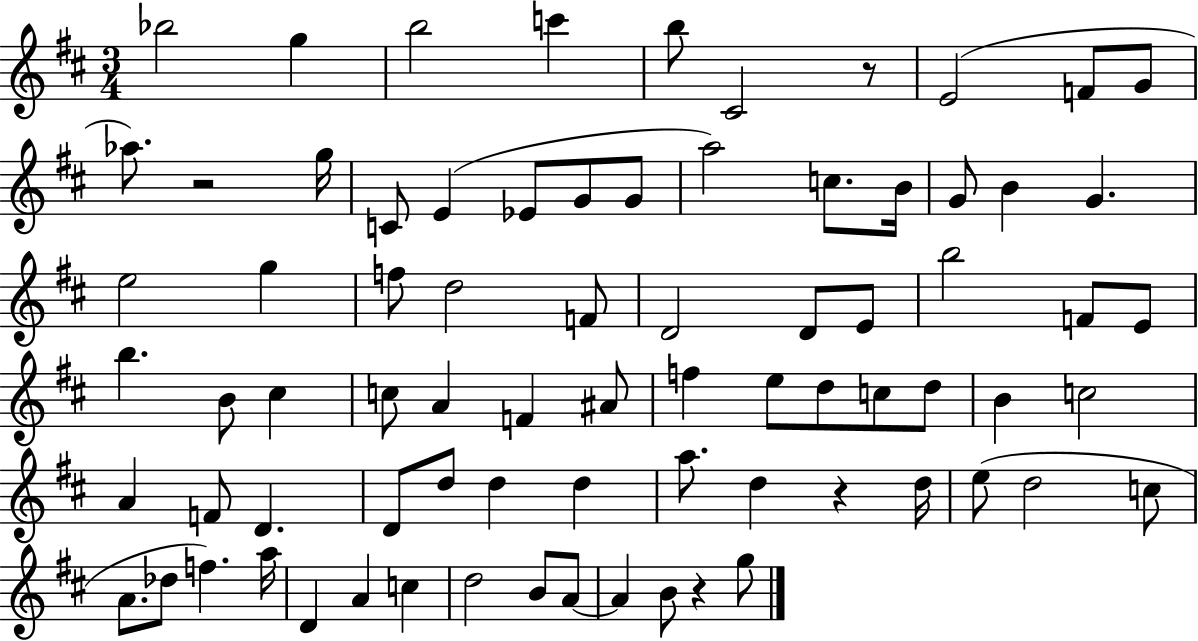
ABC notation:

X:1
T:
M:3/4
L:1/8
K:D
_b4 g2 | b4 =c'2 | b C4 z | (E4 =F G |
_a3/2) z4 g/2 | =C (E2 _E G G | a4) =c3/2 B/2 | G B2 G3 |
e4 g2 | =f d4 =F | D4 D E | b4 =F E |
b3 B c2 | =c A2 =F2 ^A | =f2 e d =c d | B2 =c4 |
A2 =F D3 | D d d2 d2 | a3/2 d2 z2 d/2 | (e d4 =c |
A3/2 _d =f3) a/2 | D2 A2 =c2 | d4 B A- | A2 B z2 g |]